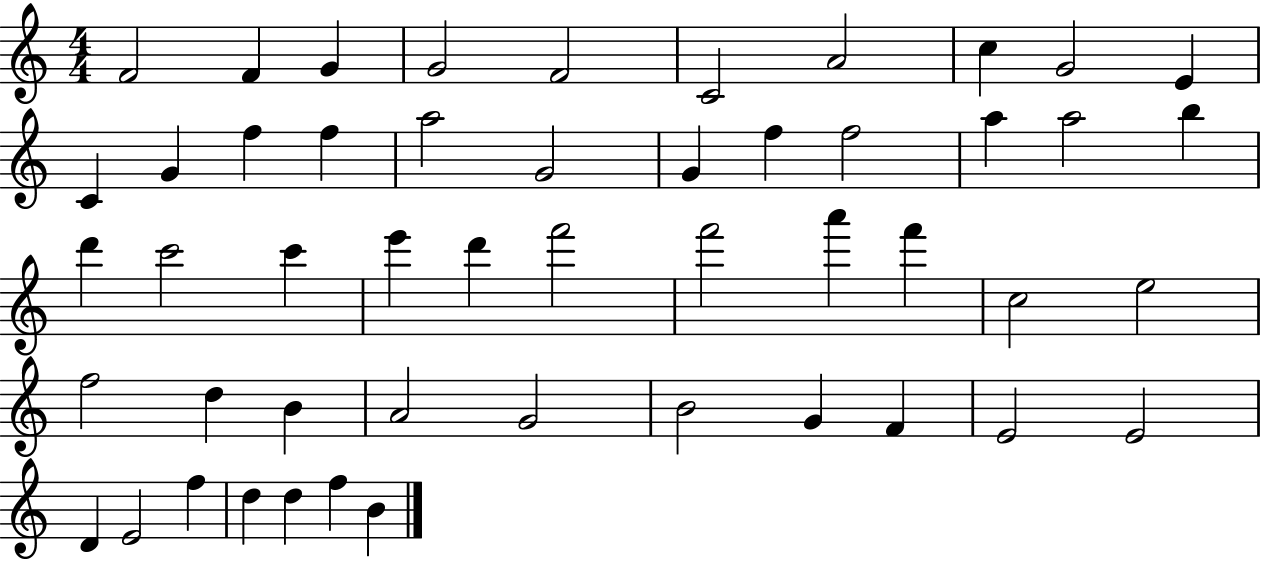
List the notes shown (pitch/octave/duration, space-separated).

F4/h F4/q G4/q G4/h F4/h C4/h A4/h C5/q G4/h E4/q C4/q G4/q F5/q F5/q A5/h G4/h G4/q F5/q F5/h A5/q A5/h B5/q D6/q C6/h C6/q E6/q D6/q F6/h F6/h A6/q F6/q C5/h E5/h F5/h D5/q B4/q A4/h G4/h B4/h G4/q F4/q E4/h E4/h D4/q E4/h F5/q D5/q D5/q F5/q B4/q